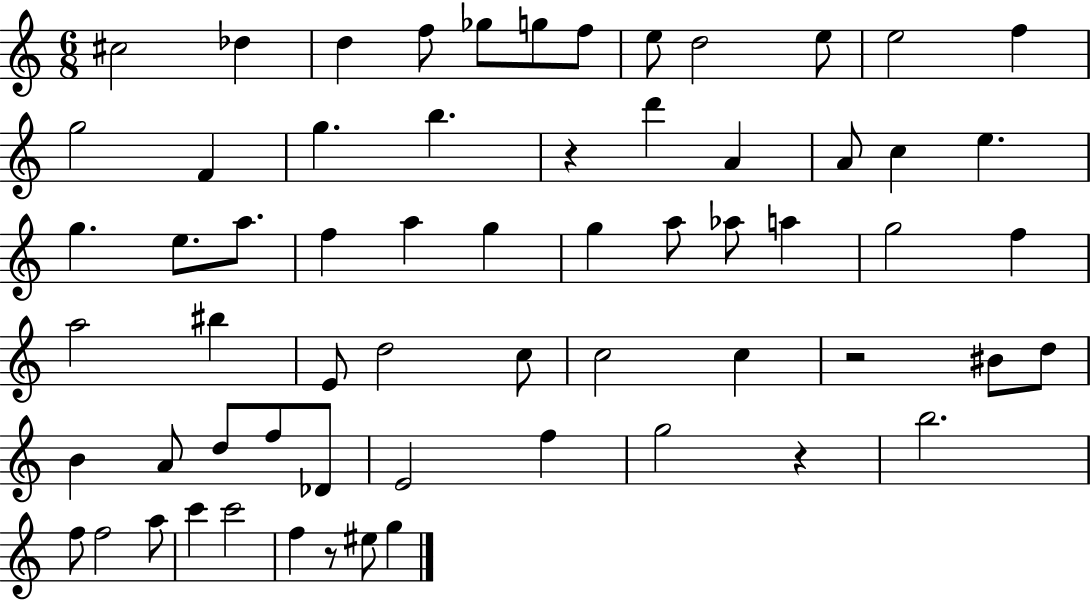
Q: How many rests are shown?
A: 4